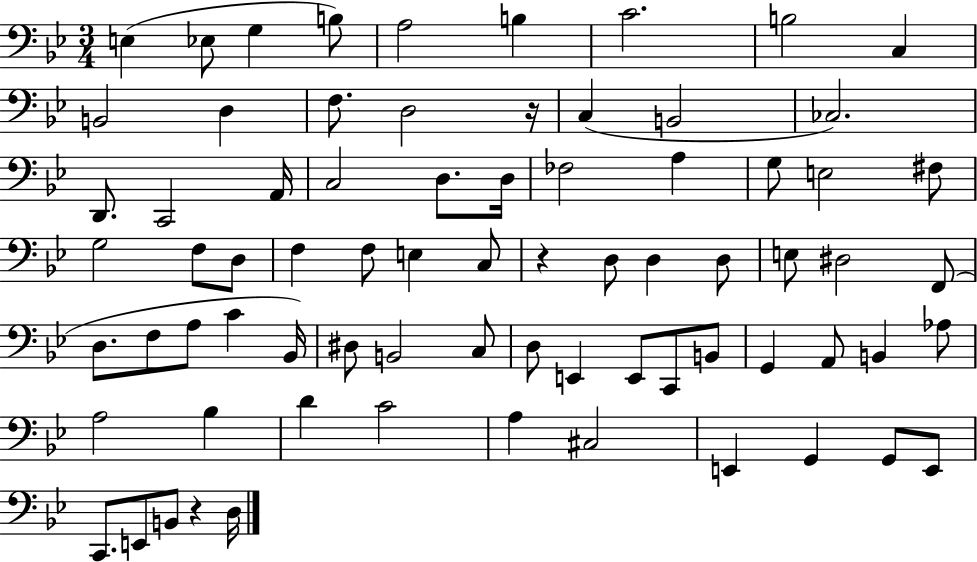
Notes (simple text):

E3/q Eb3/e G3/q B3/e A3/h B3/q C4/h. B3/h C3/q B2/h D3/q F3/e. D3/h R/s C3/q B2/h Cb3/h. D2/e. C2/h A2/s C3/h D3/e. D3/s Fb3/h A3/q G3/e E3/h F#3/e G3/h F3/e D3/e F3/q F3/e E3/q C3/e R/q D3/e D3/q D3/e E3/e D#3/h F2/e D3/e. F3/e A3/e C4/q Bb2/s D#3/e B2/h C3/e D3/e E2/q E2/e C2/e B2/e G2/q A2/e B2/q Ab3/e A3/h Bb3/q D4/q C4/h A3/q C#3/h E2/q G2/q G2/e E2/e C2/e. E2/e B2/e R/q D3/s